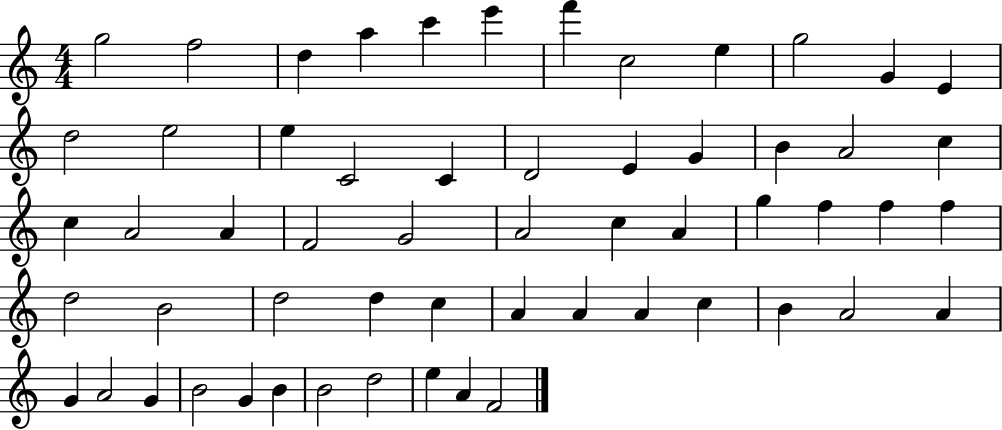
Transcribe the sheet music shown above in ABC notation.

X:1
T:
M:4/4
L:1/8
K:C
g4 f4 | d2 a2 c'2 e'2 | f'2 c4 e2 | g4 G2 E2 |
d4 e4 | e2 C4 C2 | D4 E2 G2 | B2 A4 c2 |
c2 A4 A2 | F4 G4 | A4 c2 A2 | g2 f2 f2 f2 |
d4 B4 | d4 d2 c2 | A2 A2 A2 c2 | B2 A4 A2 |
G2 A4 G2 | B4 G2 B2 | B4 d4 | e2 A2 F4 |]